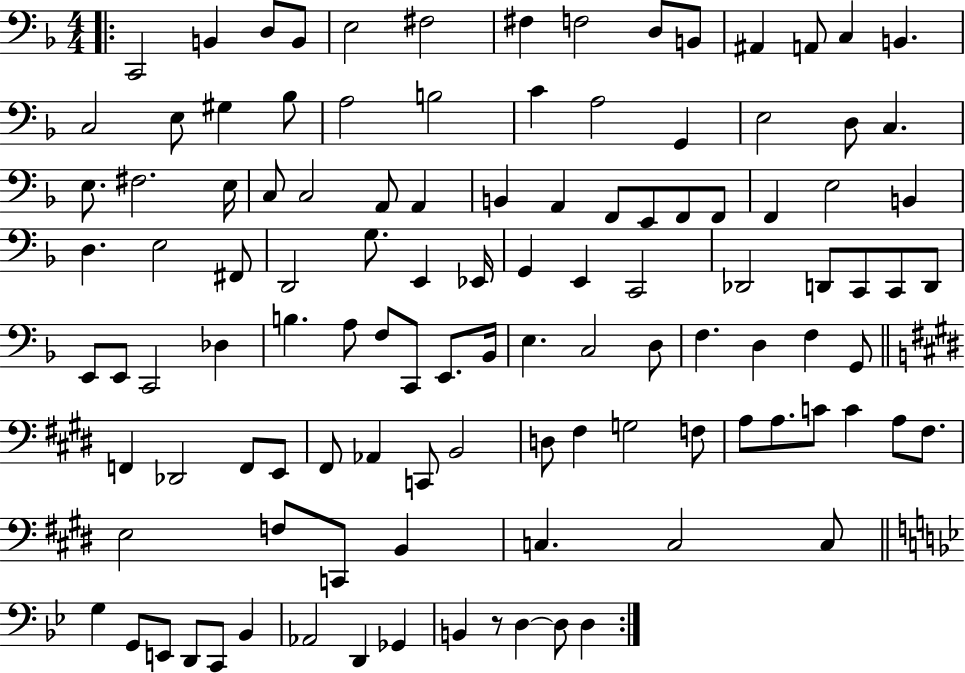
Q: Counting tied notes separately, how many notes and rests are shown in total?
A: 113